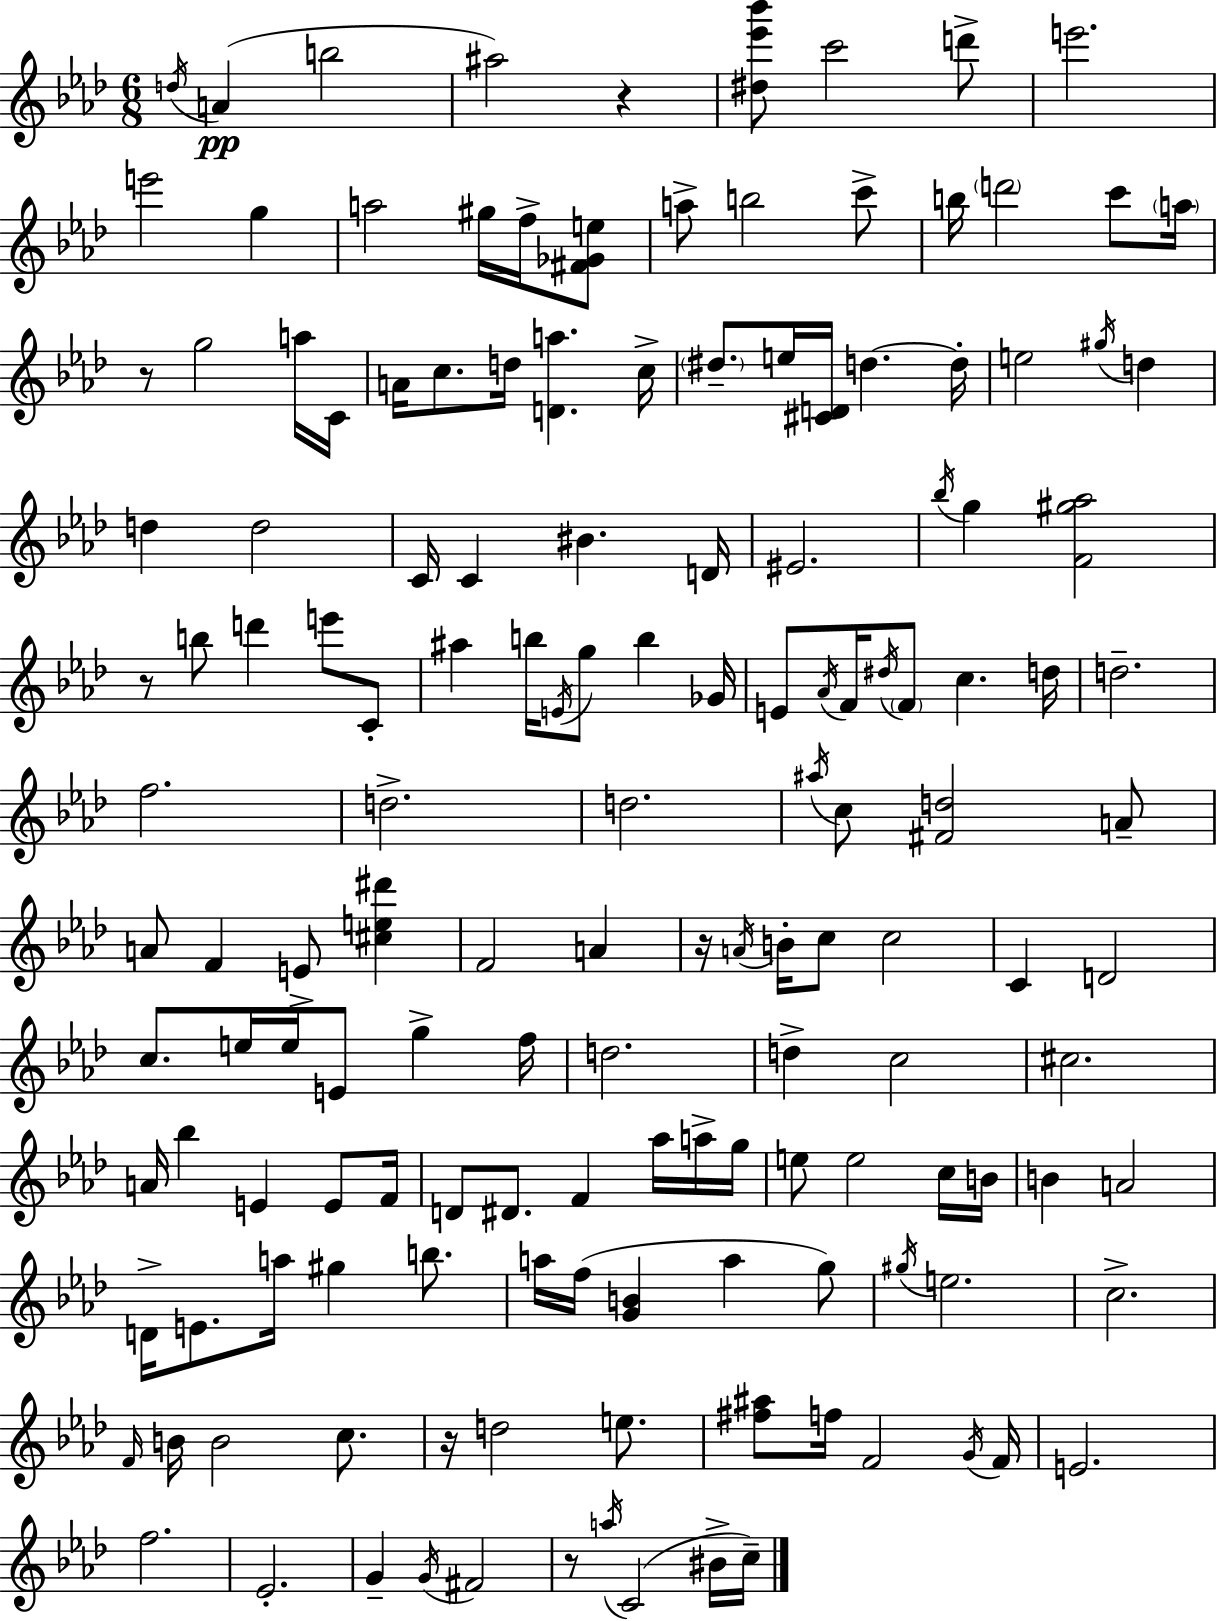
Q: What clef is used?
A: treble